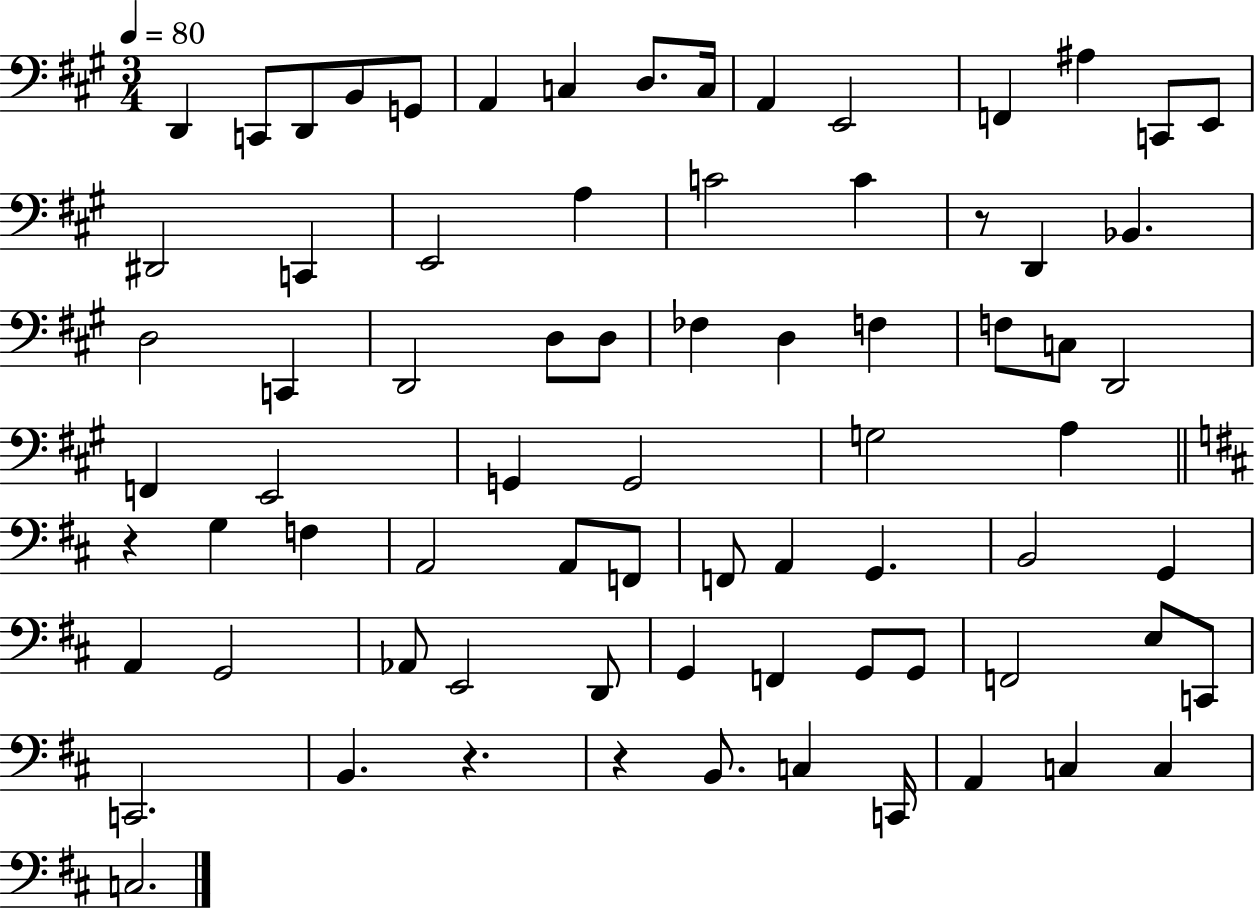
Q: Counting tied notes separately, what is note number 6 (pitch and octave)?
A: A2